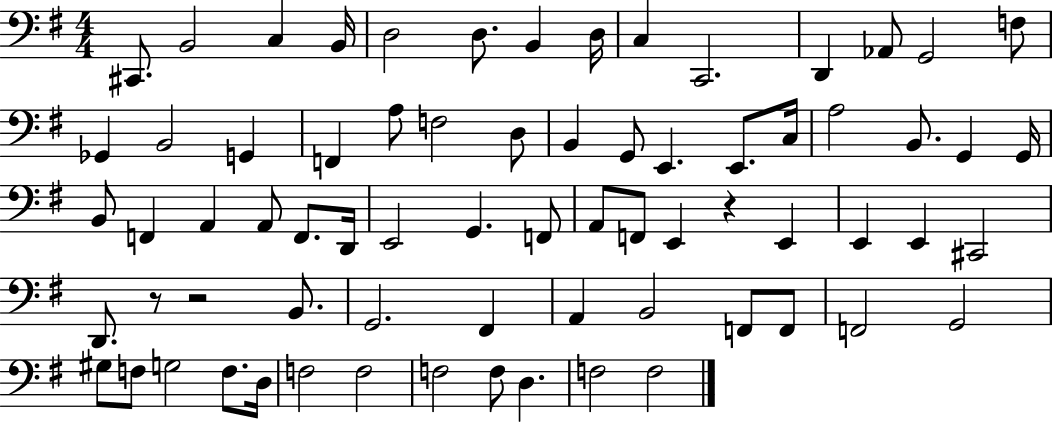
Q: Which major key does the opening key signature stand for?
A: G major